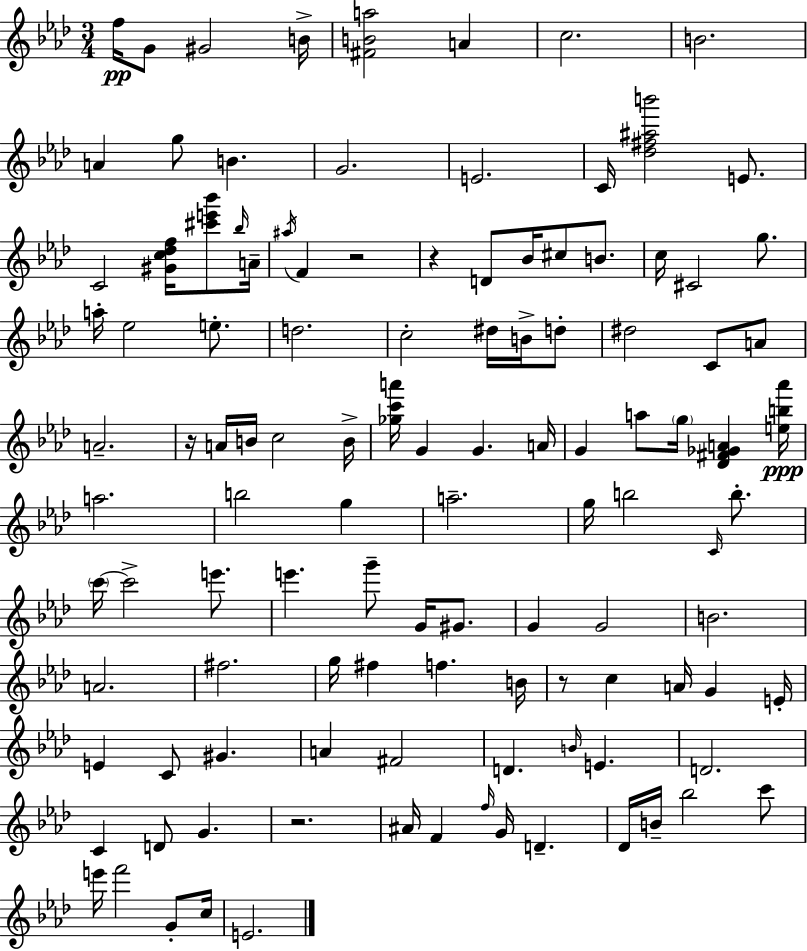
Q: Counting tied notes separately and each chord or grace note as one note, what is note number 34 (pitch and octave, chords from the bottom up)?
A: D5